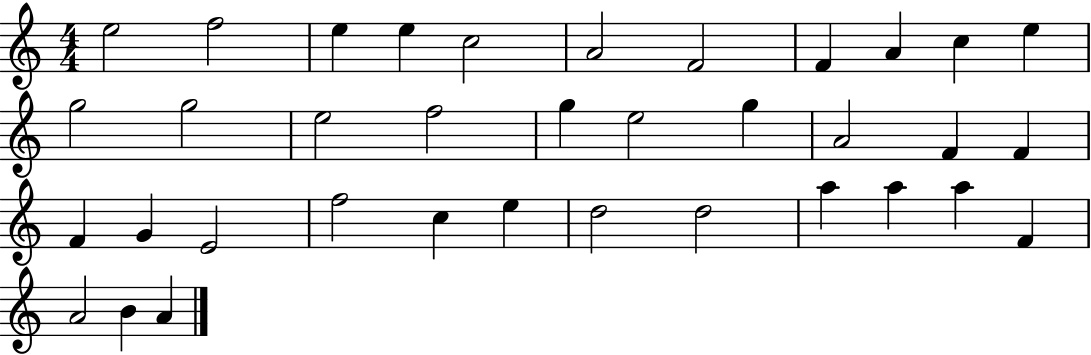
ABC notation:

X:1
T:
M:4/4
L:1/8
K:C
e4 f4 | e2 e2 c4 | A4 F4 | F2 A2 c2 e2 |
g4 g4 | e4 f4 | g2 e4 g2 | A4 F2 F2 |
F2 G2 E4 | f4 c2 e2 | d4 d4 | a2 a2 a2 F2 |
A4 B2 A2 |]